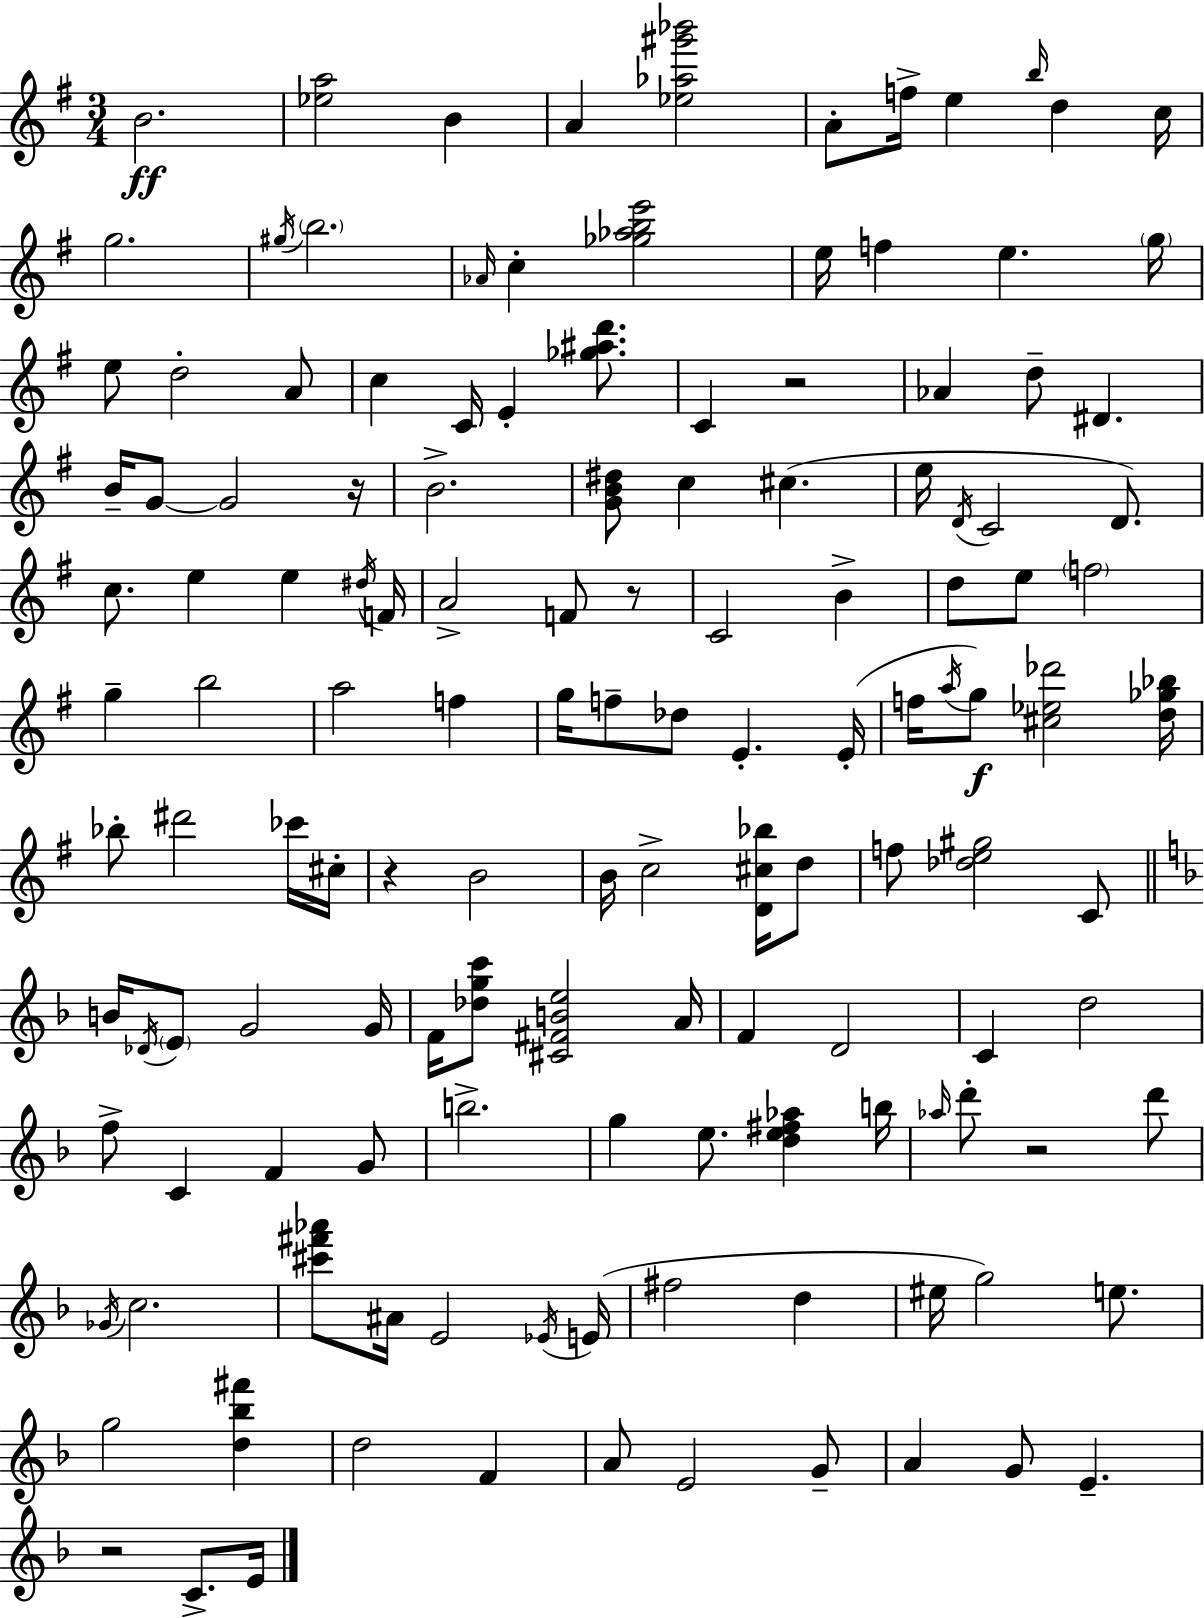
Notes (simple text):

B4/h. [Eb5,A5]/h B4/q A4/q [Eb5,Ab5,G#6,Bb6]/h A4/e F5/s E5/q {B5/s} D5/q C5/s G5/h. {G#5/s} B5/h. {Ab4/s} C5/q [Gb5,Ab5,B5,E6]/h E5/s F5/q E5/q. G5/s E5/e D5/h A4/e C5/q C4/s E4/q [Gb5,A#5,D6]/e. C4/q R/h Ab4/q D5/e D#4/q. B4/s G4/e G4/h R/s B4/h. [G4,B4,D#5]/e C5/q C#5/q. E5/s {D4/s} C4/h D4/e. C5/e. E5/q E5/q {D#5/s} F4/s A4/h F4/e R/e C4/h B4/q D5/e E5/e F5/h G5/q B5/h A5/h F5/q G5/s F5/e Db5/e E4/q. E4/s F5/s {A5/s} G5/e [C#5,Eb5,Db6]/h [D5,Gb5,Bb5]/s Bb5/e D#6/h Cb6/s C#5/s R/q B4/h B4/s C5/h [D4,C#5,Bb5]/s D5/e F5/e [Db5,E5,G#5]/h C4/e B4/s {Db4/s} E4/e G4/h G4/s F4/s [Db5,G5,C6]/e [C#4,F#4,B4,E5]/h A4/s F4/q D4/h C4/q D5/h F5/e C4/q F4/q G4/e B5/h. G5/q E5/e. [D5,E5,F#5,Ab5]/q B5/s {Ab5/s} D6/e R/h D6/e {Gb4/s} C5/h. [C#6,F#6,Ab6]/e A#4/s E4/h {Eb4/s} E4/s F#5/h D5/q E#5/s G5/h E5/e. G5/h [D5,Bb5,F#6]/q D5/h F4/q A4/e E4/h G4/e A4/q G4/e E4/q. R/h C4/e. E4/s